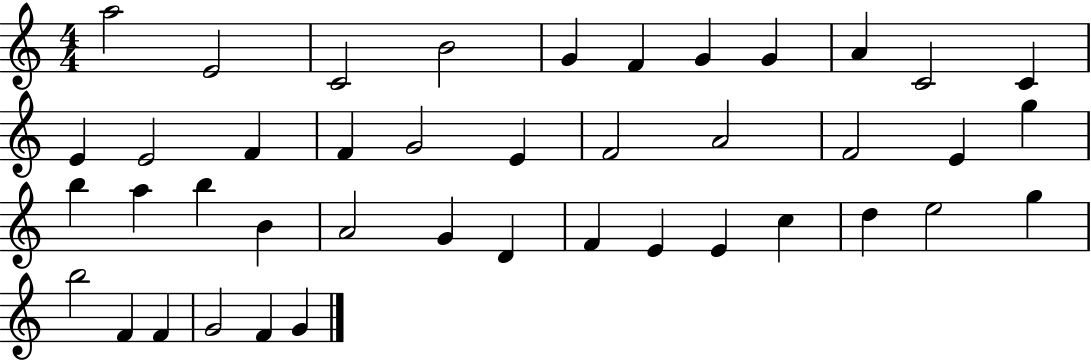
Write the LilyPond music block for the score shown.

{
  \clef treble
  \numericTimeSignature
  \time 4/4
  \key c \major
  a''2 e'2 | c'2 b'2 | g'4 f'4 g'4 g'4 | a'4 c'2 c'4 | \break e'4 e'2 f'4 | f'4 g'2 e'4 | f'2 a'2 | f'2 e'4 g''4 | \break b''4 a''4 b''4 b'4 | a'2 g'4 d'4 | f'4 e'4 e'4 c''4 | d''4 e''2 g''4 | \break b''2 f'4 f'4 | g'2 f'4 g'4 | \bar "|."
}